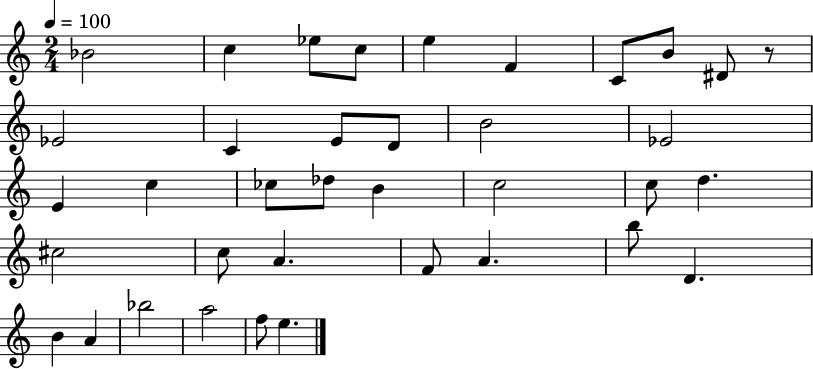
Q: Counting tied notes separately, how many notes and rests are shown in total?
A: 37